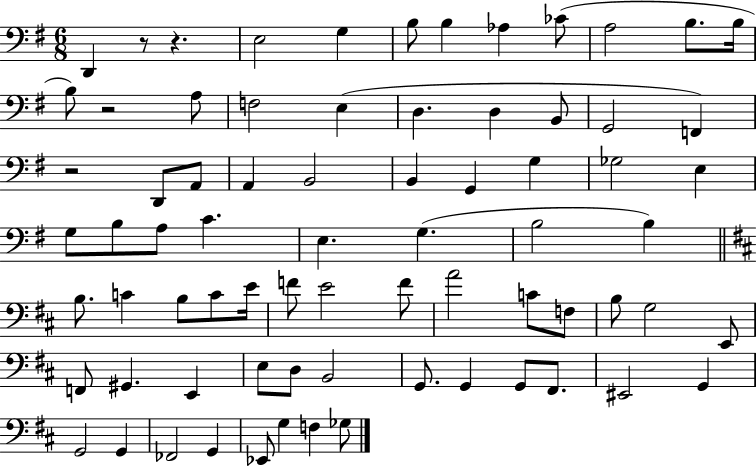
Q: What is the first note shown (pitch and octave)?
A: D2